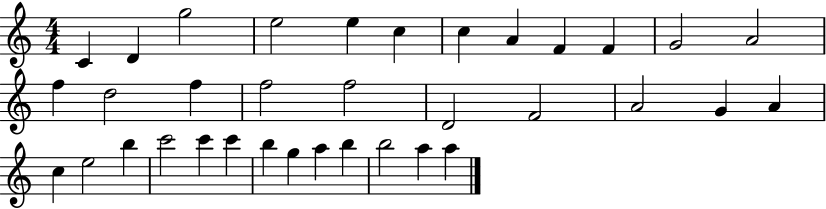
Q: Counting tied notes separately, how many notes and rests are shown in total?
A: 35